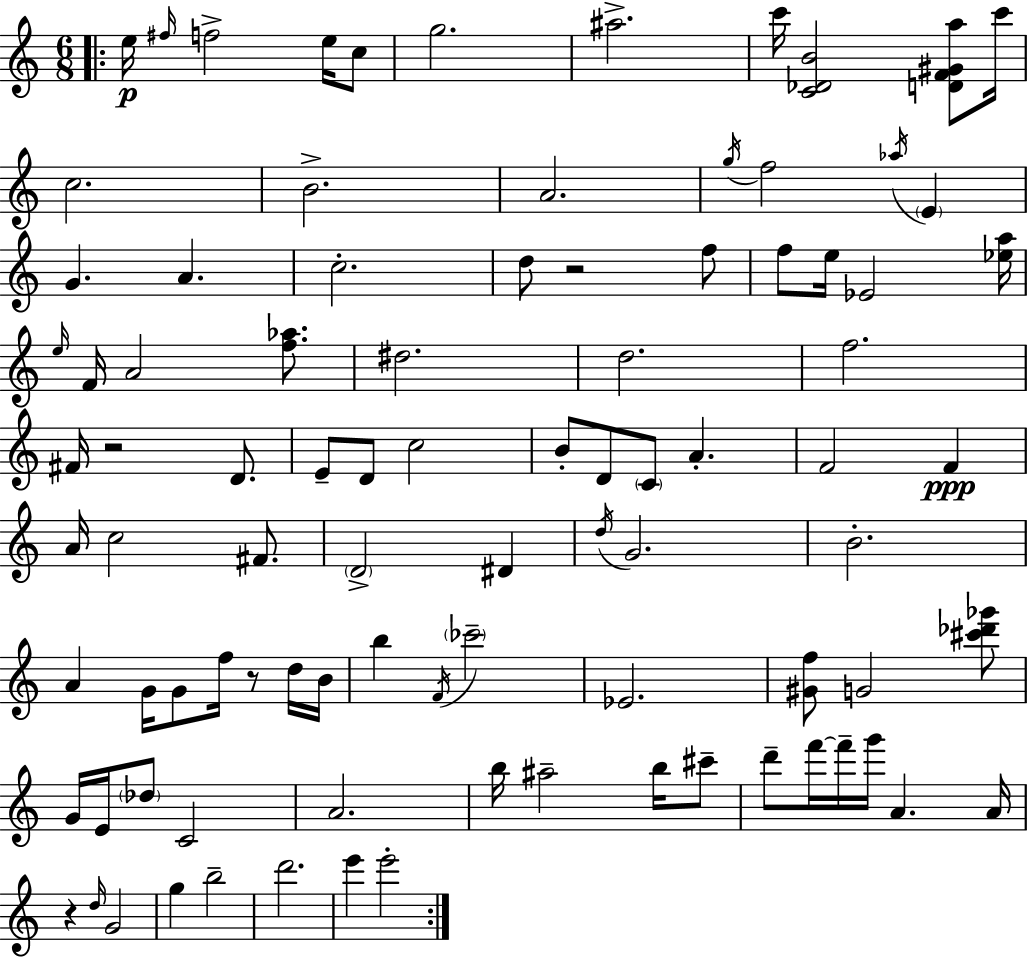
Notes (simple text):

E5/s {F#5/s} F5/h E5/s C5/e G5/h. A#5/h. C6/s [C4,Db4,B4]/h [D4,F4,G#4,A5]/e C6/s C5/h. B4/h. A4/h. {G5/s} F5/h {Ab5/s} E4/q G4/q. A4/q. C5/h. D5/e R/h F5/e F5/e E5/s Eb4/h [Eb5,A5]/s {E5/s} F4/s A4/h [F5,Ab5]/e. D#5/h. D5/h. F5/h. F#4/s R/h D4/e. E4/e D4/e C5/h B4/e D4/e C4/e A4/q. F4/h F4/q A4/s C5/h F#4/e. D4/h D#4/q {D5/s} G4/h. B4/h. A4/q G4/s G4/e F5/s R/e D5/s B4/s B5/q {F4/s} Cb6/h Eb4/h. [G#4,F5]/e G4/h [C#6,Db6,Gb6]/e G4/s E4/s Db5/e C4/h A4/h. B5/s A#5/h B5/s C#6/e D6/e F6/s F6/s G6/s A4/q. A4/s R/q {D5/s} G4/h G5/q B5/h D6/h. E6/q E6/h